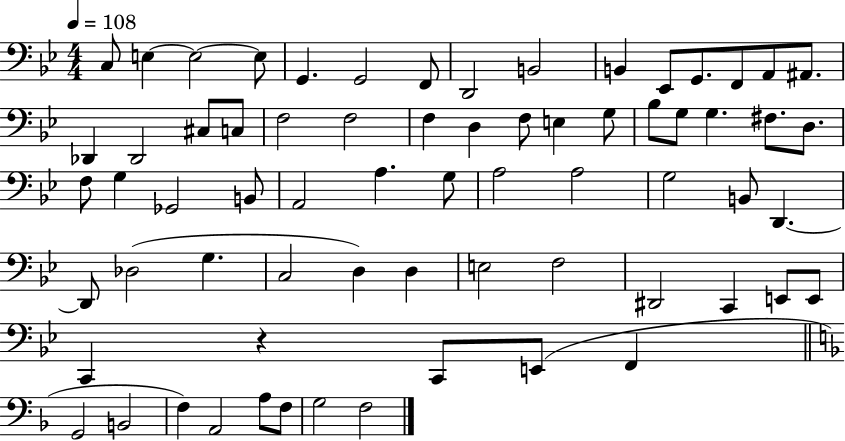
{
  \clef bass
  \numericTimeSignature
  \time 4/4
  \key bes \major
  \tempo 4 = 108
  c8 e4~ e2~ e8 | g,4. g,2 f,8 | d,2 b,2 | b,4 ees,8 g,8. f,8 a,8 ais,8. | \break des,4 des,2 cis8 c8 | f2 f2 | f4 d4 f8 e4 g8 | bes8 g8 g4. fis8. d8. | \break f8 g4 ges,2 b,8 | a,2 a4. g8 | a2 a2 | g2 b,8 d,4.~ | \break d,8 des2( g4. | c2 d4) d4 | e2 f2 | dis,2 c,4 e,8 e,8 | \break c,4 r4 c,8 e,8( f,4 | \bar "||" \break \key f \major g,2 b,2 | f4) a,2 a8 f8 | g2 f2 | \bar "|."
}